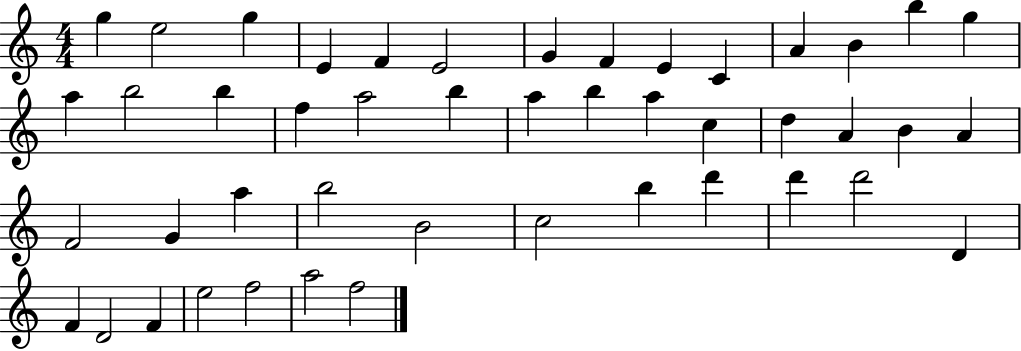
X:1
T:
M:4/4
L:1/8
K:C
g2 e4 g2 | E2 F2 E4 | G2 F2 E2 C2 | A2 B2 b2 g2 |
a2 b4 b2 | f2 a4 b2 | a2 b2 a2 c2 | d2 A2 B2 A2 |
F4 G2 a2 | b4 B4 | c4 b2 d'2 | d'2 d'4 D2 |
F2 D4 F2 | e4 f4 | a4 f4 |]